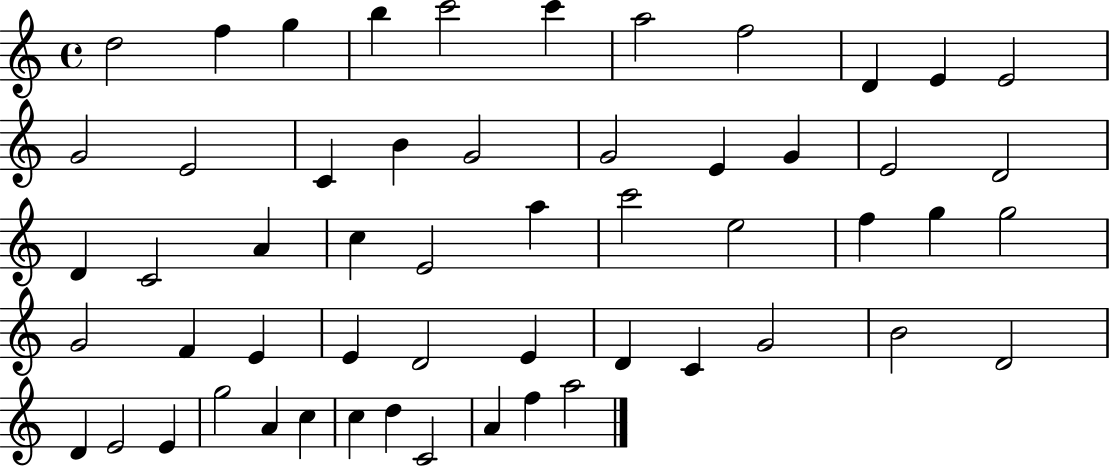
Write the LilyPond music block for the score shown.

{
  \clef treble
  \time 4/4
  \defaultTimeSignature
  \key c \major
  d''2 f''4 g''4 | b''4 c'''2 c'''4 | a''2 f''2 | d'4 e'4 e'2 | \break g'2 e'2 | c'4 b'4 g'2 | g'2 e'4 g'4 | e'2 d'2 | \break d'4 c'2 a'4 | c''4 e'2 a''4 | c'''2 e''2 | f''4 g''4 g''2 | \break g'2 f'4 e'4 | e'4 d'2 e'4 | d'4 c'4 g'2 | b'2 d'2 | \break d'4 e'2 e'4 | g''2 a'4 c''4 | c''4 d''4 c'2 | a'4 f''4 a''2 | \break \bar "|."
}